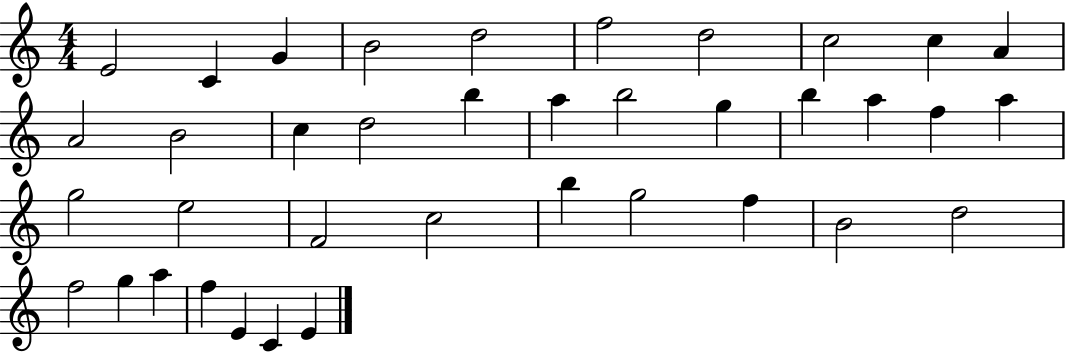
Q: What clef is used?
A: treble